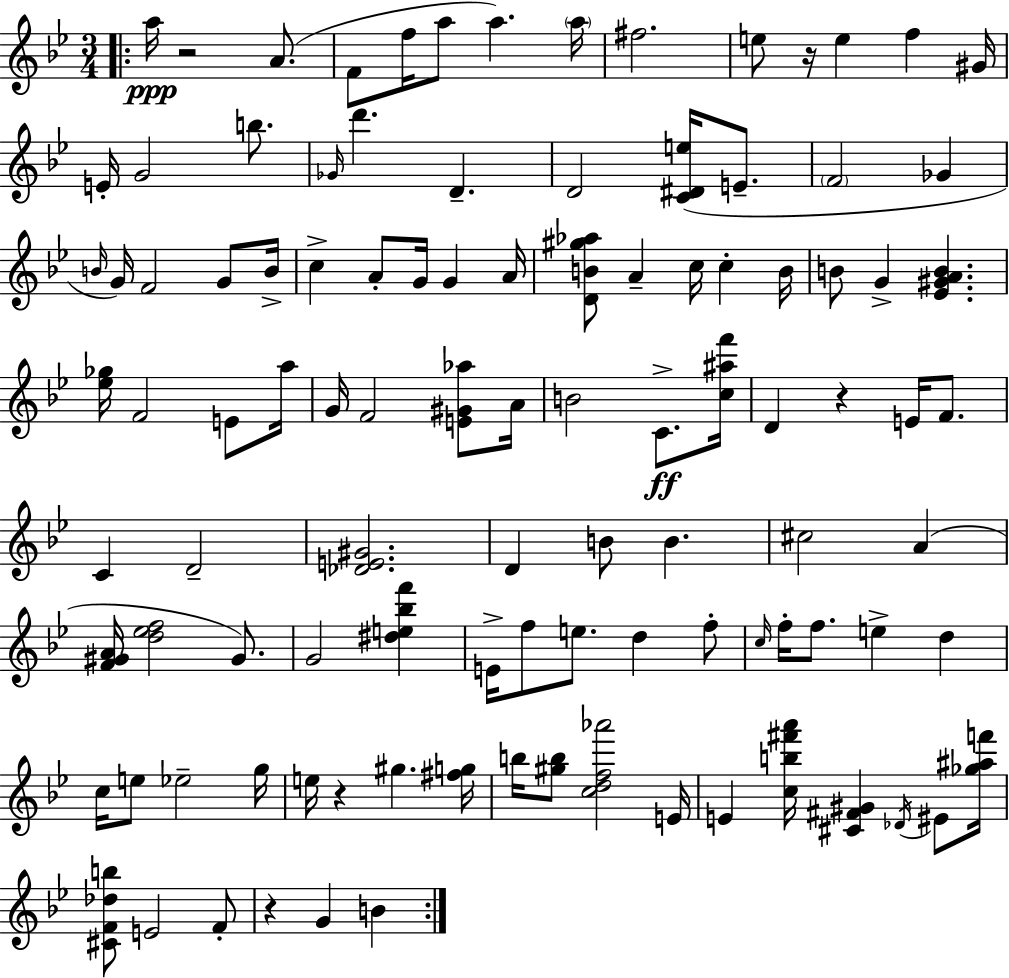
A5/s R/h A4/e. F4/e F5/s A5/e A5/q. A5/s F#5/h. E5/e R/s E5/q F5/q G#4/s E4/s G4/h B5/e. {Gb4/s} D6/q. D4/q. D4/h [C4,D#4,E5]/s E4/e. F4/h Gb4/q {B4/s} G4/s F4/h G4/e B4/s C5/q A4/e G4/s G4/q A4/s [D4,B4,G#5,Ab5]/e A4/q C5/s C5/q B4/s B4/e G4/q [Eb4,G#4,A4,B4]/q. [Eb5,Gb5]/s F4/h E4/e A5/s G4/s F4/h [E4,G#4,Ab5]/e A4/s B4/h C4/e. [C5,A#5,F6]/s D4/q R/q E4/s F4/e. C4/q D4/h [Db4,E4,G#4]/h. D4/q B4/e B4/q. C#5/h A4/q [F4,G#4,A4]/s [D5,Eb5,F5]/h G#4/e. G4/h [D#5,E5,Bb5,F6]/q E4/s F5/e E5/e. D5/q F5/e {C5/s} F5/s F5/e. E5/q D5/q C5/s E5/e Eb5/h G5/s E5/s R/q G#5/q. [F#5,G5]/s B5/s [G#5,B5]/e [C5,D5,F5,Ab6]/h E4/s E4/q [C5,B5,F#6,A6]/s [C#4,F#4,G#4]/q {Db4/s} E#4/e [Gb5,A#5,F6]/s [C#4,F4,Db5,B5]/e E4/h F4/e R/q G4/q B4/q